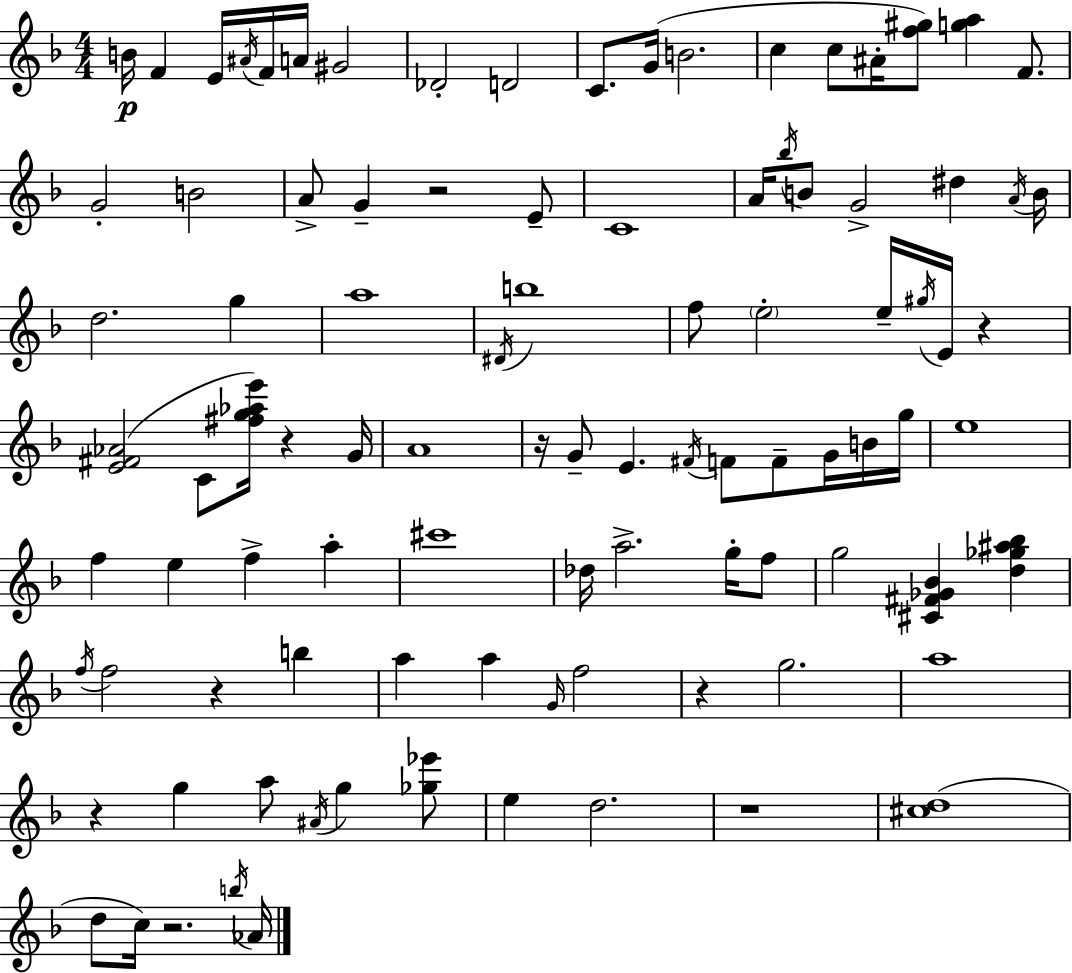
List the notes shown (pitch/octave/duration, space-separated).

B4/s F4/q E4/s {A#4/s} F4/s A4/s G#4/h Db4/h D4/h C4/e. G4/s B4/h. C5/q C5/e A#4/s [F5,G#5]/e [G5,A5]/q F4/e. G4/h B4/h A4/e G4/q R/h E4/e C4/w A4/s {Bb5/s} B4/e G4/h D#5/q {A4/s} B4/s D5/h. G5/q A5/w {D#4/s} B5/w F5/e E5/h E5/s {G#5/s} E4/s R/q [E4,F#4,Ab4]/h C4/e [F#5,G5,Ab5,E6]/s R/q G4/s A4/w R/s G4/e E4/q. {F#4/s} F4/e F4/e G4/s B4/s G5/s E5/w F5/q E5/q F5/q A5/q C#6/w Db5/s A5/h. G5/s F5/e G5/h [C#4,F#4,Gb4,Bb4]/q [D5,Gb5,A#5,Bb5]/q {F5/s} F5/h R/q B5/q A5/q A5/q {G4/s} F5/h R/q G5/h. A5/w R/q G5/q A5/e {A#4/s} G5/q [Gb5,Eb6]/e E5/q D5/h. R/w [C#5,D5]/w D5/e C5/s R/h. {B5/s} Ab4/s